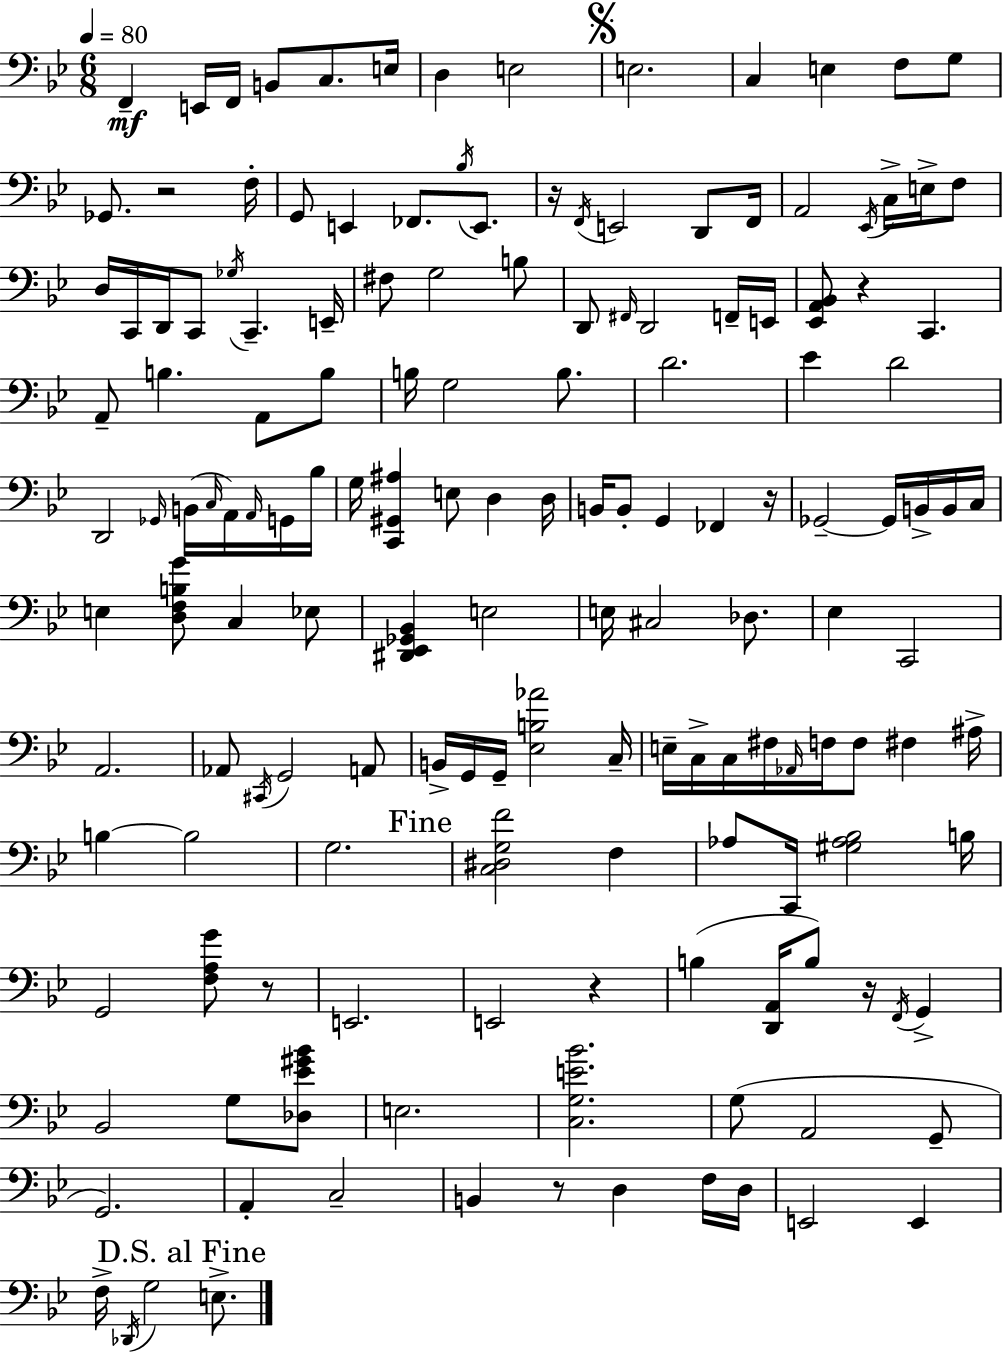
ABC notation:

X:1
T:
M:6/8
L:1/8
Q:1/4=80
K:Bb clef=bass
!mf!!tenuto!F,,2 =E,,/2 F,,/2 =B,, C,3/2 =E,/2 | D,2 =E,4 !segno!| =E,6 | C,2 =E,2 F, G, |
_G,,3/2 z4 .F,/2 | G,, =E,,2 _F,,3/2 {/B,/2} =E,,3/2 | z/2 {/F,,/2} =E,,4 D,, F,,/2 | A,,4 {/E,,/2} !accent!C,/2 !accent!=E,/2 F, |
D,/2 C,,/2 D,,/2 C,, {/_G,/2} !tenuto!C,,3 !tenuto!=E,,/2 | ^F, G,4 =B, | D,, {^F,,/2} D,,4 !tenuto!=F,,/2 =E,,/2 | [E,,A,,B,,] z2 C,,3 |
!tenuto!A,, =B,3 A,, =B, | =B,/2 G,4 =B,3/2 | D6 | E2 D4 |
D,,4 {_G,,/2} (=B,,/2 {C,/2} A,,/2) {A,,/2} =G,,/2 _B,/2 | G,/2 [C,,^G,,^A,]2 =E, D,2 D,/2 | =B,,/2 .=B,, G,,2 _F,,2 z/2 | !tenuto!_G,,4- _G,,/2 !accent!=B,,/2 =B,,/2 C,/2 |
=E,2 [D,F,=B,G] C,2 _E, | [^D,,E,,_G,,B,,]2 =E,4 | =E,/2 ^C,4 _D,3/2 | E,2 C,,4 |
A,,6 | _A,, {/^C,,/2} G,,4 =A,, | !accent!=B,,/2 G,,/2 !tenuto!G,,/2 [E,=B,_A]4 !tenuto!C,/2 | !tenuto!=E,/2 !accent!C,/2 C,/2 ^F,/2 {_A,,/2} =F,/2 =F, ^F,2 !accent!^A,/2 |
=B,2- =B,4 | G,6 "^Fine"| [C,^D,G,F]4 F,2 | _A, C,,/2 [^G,_A,B,]4 =B,/2 |
G,,4 [F,A,G] z | =E,,6 | =E,,4 z2 | (=B,2 [D,,A,,]/2 =B,) z/2 {/F,,/2} !accent!G,,2 |
B,,4 G, [_D,E^GB] | =E,6 | [C,G,=EB]6 | (G, A,,4 !tenuto!G,, |
G,,6) | .A,,2 !tenuto!C,4 | =B,,2 z D,2 F,/2 D,/2 | =E,,4 =E,,2 |
!accent!F,/2 {/_D,,/2} G,4 !accent!=E,3/2 "^D.S. al Fine"|]